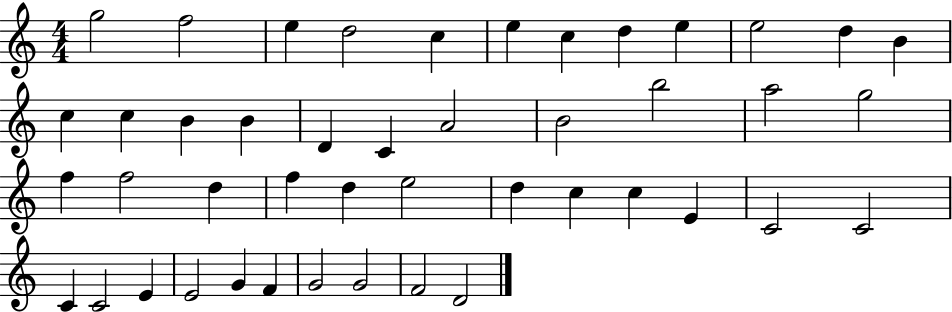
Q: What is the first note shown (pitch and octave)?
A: G5